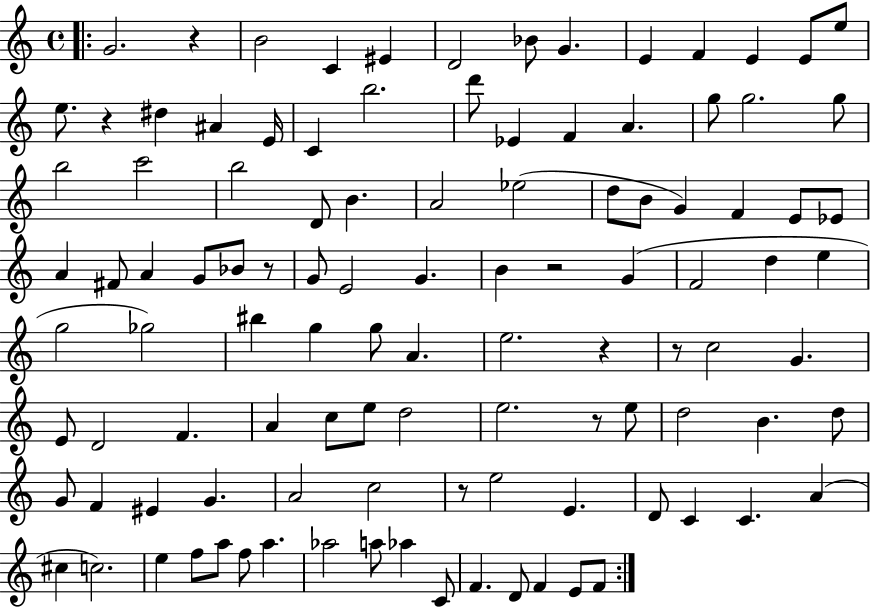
G4/h. R/q B4/h C4/q E#4/q D4/h Bb4/e G4/q. E4/q F4/q E4/q E4/e E5/e E5/e. R/q D#5/q A#4/q E4/s C4/q B5/h. D6/e Eb4/q F4/q A4/q. G5/e G5/h. G5/e B5/h C6/h B5/h D4/e B4/q. A4/h Eb5/h D5/e B4/e G4/q F4/q E4/e Eb4/e A4/q F#4/e A4/q G4/e Bb4/e R/e G4/e E4/h G4/q. B4/q R/h G4/q F4/h D5/q E5/q G5/h Gb5/h B#5/q G5/q G5/e A4/q. E5/h. R/q R/e C5/h G4/q. E4/e D4/h F4/q. A4/q C5/e E5/e D5/h E5/h. R/e E5/e D5/h B4/q. D5/e G4/e F4/q E#4/q G4/q. A4/h C5/h R/e E5/h E4/q. D4/e C4/q C4/q. A4/q C#5/q C5/h. E5/q F5/e A5/e F5/e A5/q. Ab5/h A5/e Ab5/q C4/e F4/q. D4/e F4/q E4/e F4/e